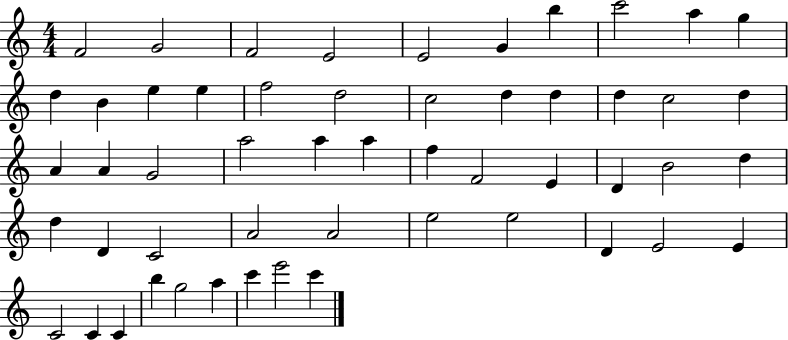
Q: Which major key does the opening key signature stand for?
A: C major